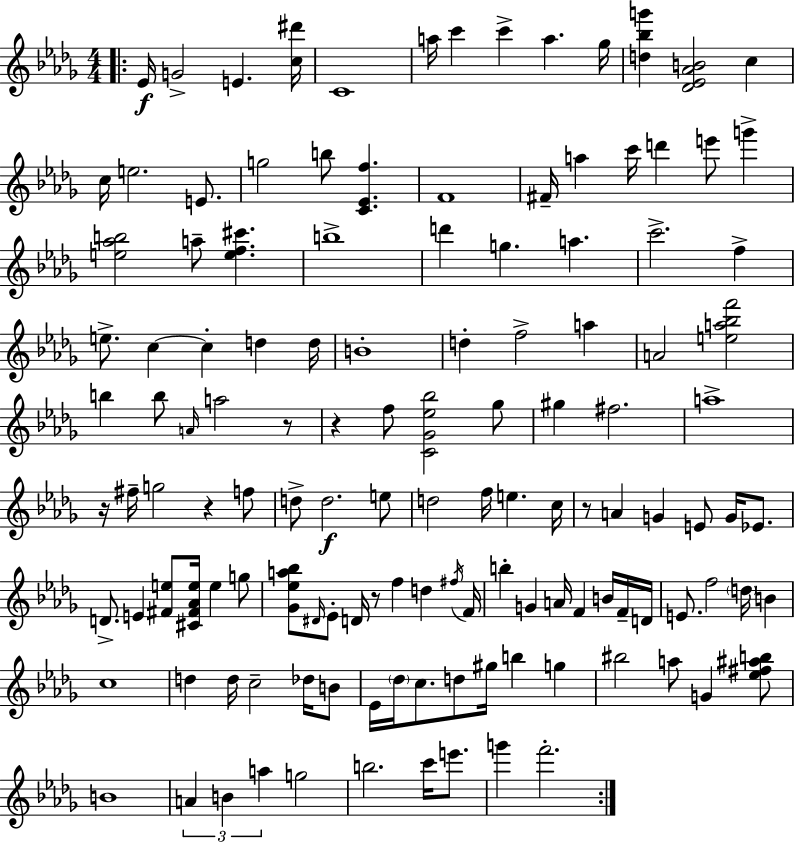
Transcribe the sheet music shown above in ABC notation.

X:1
T:
M:4/4
L:1/8
K:Bbm
|: !f!E/2 !accent!=G4 =E3 [c^d']/2 | C8 | =a/2 c'2 !accent!c'2 =a3 g/2 | [=db=g']2 [_DEA=B]4 c2 |
c/2 =e6 =E3/2 | =g4 =b [CEf]3 | F8 | !tenuto!^F/2 =a2 c'/2 =d'2 =e' !accent!=g'2 |
[=ea=b]4 !tenuto!=a [=ef^c']3 | !accent!=b8 | =d'2 =g3 =a3 | !accent!c'6 !accent!f2 |
!accent!=e3/2 c2- .c2 =d2 =d/2 | .=B8 | .=d2 !accent!f4 =a2 | =A4 [=e=abf']4 |
=b2 =b {=A/2} =a4 z | z2 f [CGeb]4 g | ^g2 ^f6 | !accent!=a8 |
z/2 !tenuto!^f/2 =g4 z2 =f | !accent!=d !f!=d6 =e | =d4 f/2 =e3 c/2 | z =A2 =G2 =E =G/2 _E3/2 |
!accent!=D3/2 =E2 [^F=e] [^C^FA=e]/2 =e2 =g | [Ge=ab] {^D/2} .E =D/2 z f2 =d2 {/^f/2} =F/2 | .=b2 =G2 =A/2 F2 =B/2 !tenuto!F/2 =D/2 | =E3/2 f4 =d/2 =B2 |
c8 | =d2 =d/2 !tenuto!c4 _d/2 =B | E/2 d/2 c3/2 =d ^g/2 =b2 =g2 | ^b4 =a =G2 [e^f^a=b] |
=B8 | (3=A2 =B2 =a2 =g4 | =b6 c'/2 =e'3/2 | =g'2 .f'6 :|